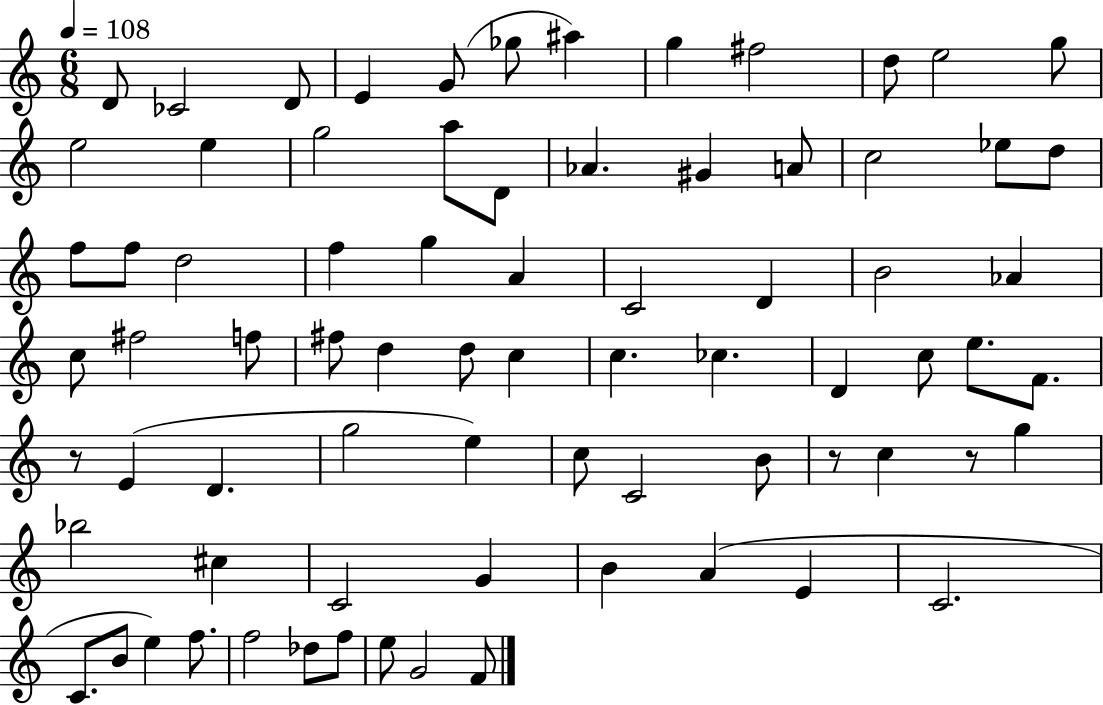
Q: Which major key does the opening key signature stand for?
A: C major